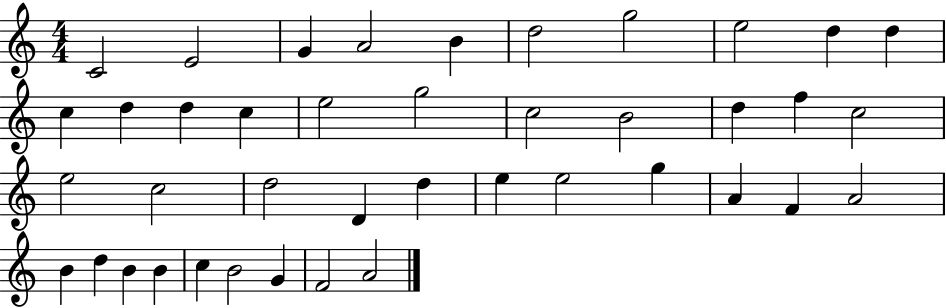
X:1
T:
M:4/4
L:1/8
K:C
C4 E4 | G2 A4 B2 | d4 g4 | e4 d2 d2 |
c2 d2 d2 c2 | e4 g4 | c4 B4 | d2 f2 c4 |
e4 c4 | d4 D2 d2 | e2 e4 g2 | A2 F2 A4 |
B2 d2 B2 B2 | c2 B4 G2 | F4 A4 |]